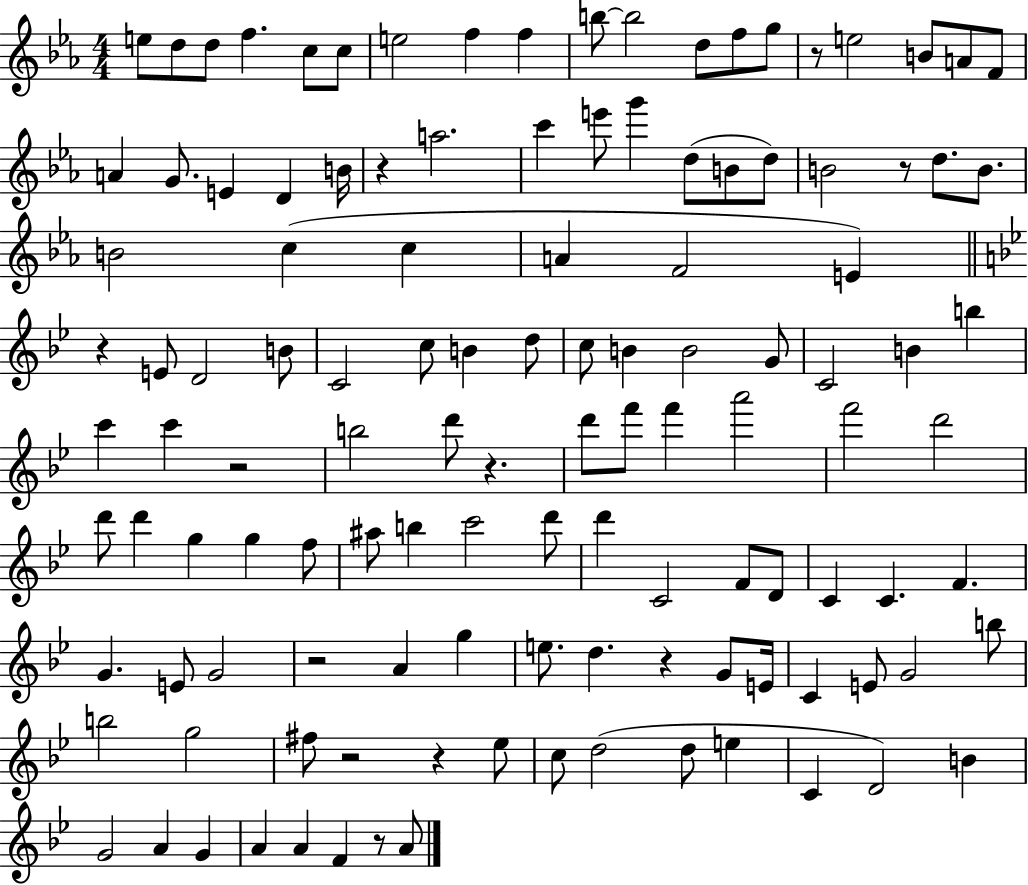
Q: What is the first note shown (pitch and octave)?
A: E5